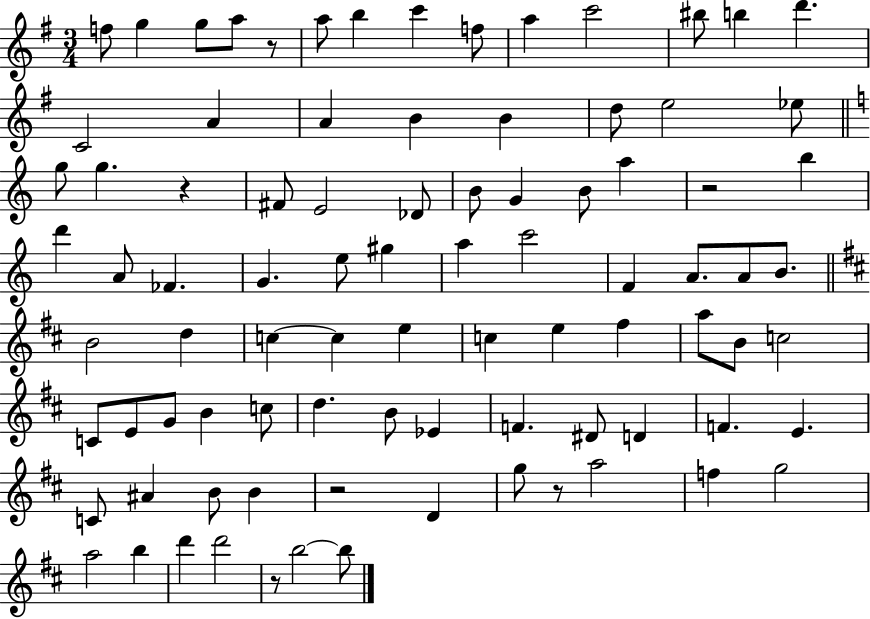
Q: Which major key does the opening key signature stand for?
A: G major